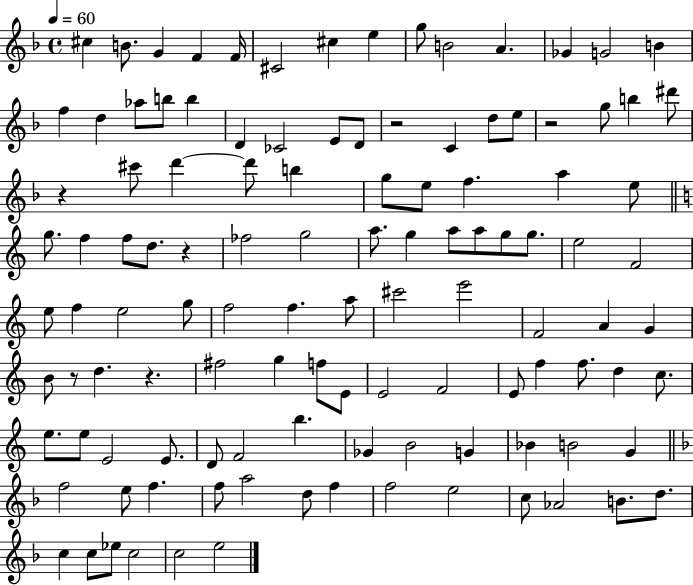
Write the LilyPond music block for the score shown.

{
  \clef treble
  \time 4/4
  \defaultTimeSignature
  \key f \major
  \tempo 4 = 60
  cis''4 b'8. g'4 f'4 f'16 | cis'2 cis''4 e''4 | g''8 b'2 a'4. | ges'4 g'2 b'4 | \break f''4 d''4 aes''8 b''8 b''4 | d'4 ces'2 e'8 d'8 | r2 c'4 d''8 e''8 | r2 g''8 b''4 dis'''8 | \break r4 cis'''8 d'''4~ d'''8 b''4 | g''8 e''8 f''4. a''4 e''8 | \bar "||" \break \key c \major g''8. f''4 f''8 d''8. r4 | fes''2 g''2 | a''8. g''4 a''8 a''8 g''8 g''8. | e''2 f'2 | \break e''8 f''4 e''2 g''8 | f''2 f''4. a''8 | cis'''2 e'''2 | f'2 a'4 g'4 | \break b'8 r8 d''4. r4. | fis''2 g''4 f''8 e'8 | e'2 f'2 | e'8 f''4 f''8. d''4 c''8. | \break e''8. e''8 e'2 e'8. | d'8 f'2 b''4. | ges'4 b'2 g'4 | bes'4 b'2 g'4 | \break \bar "||" \break \key d \minor f''2 e''8 f''4. | f''8 a''2 d''8 f''4 | f''2 e''2 | c''8 aes'2 b'8. d''8. | \break c''4 c''8 ees''8 c''2 | c''2 e''2 | \bar "|."
}